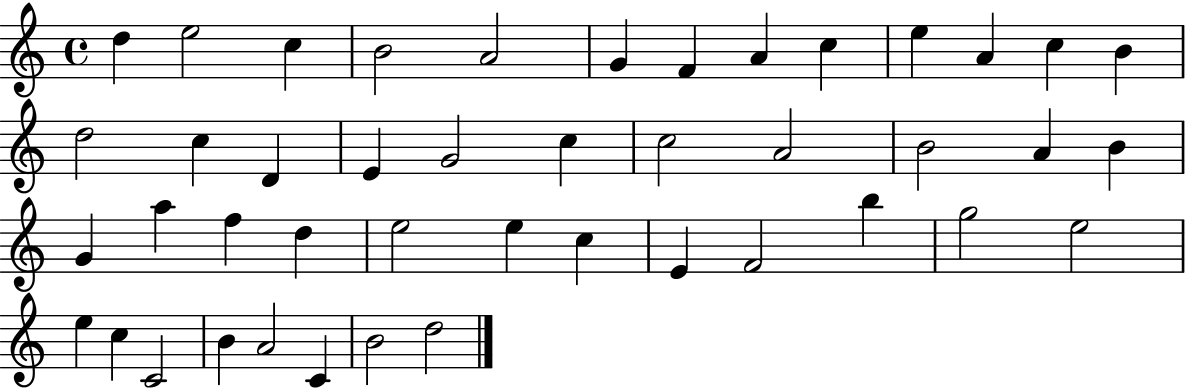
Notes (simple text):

D5/q E5/h C5/q B4/h A4/h G4/q F4/q A4/q C5/q E5/q A4/q C5/q B4/q D5/h C5/q D4/q E4/q G4/h C5/q C5/h A4/h B4/h A4/q B4/q G4/q A5/q F5/q D5/q E5/h E5/q C5/q E4/q F4/h B5/q G5/h E5/h E5/q C5/q C4/h B4/q A4/h C4/q B4/h D5/h